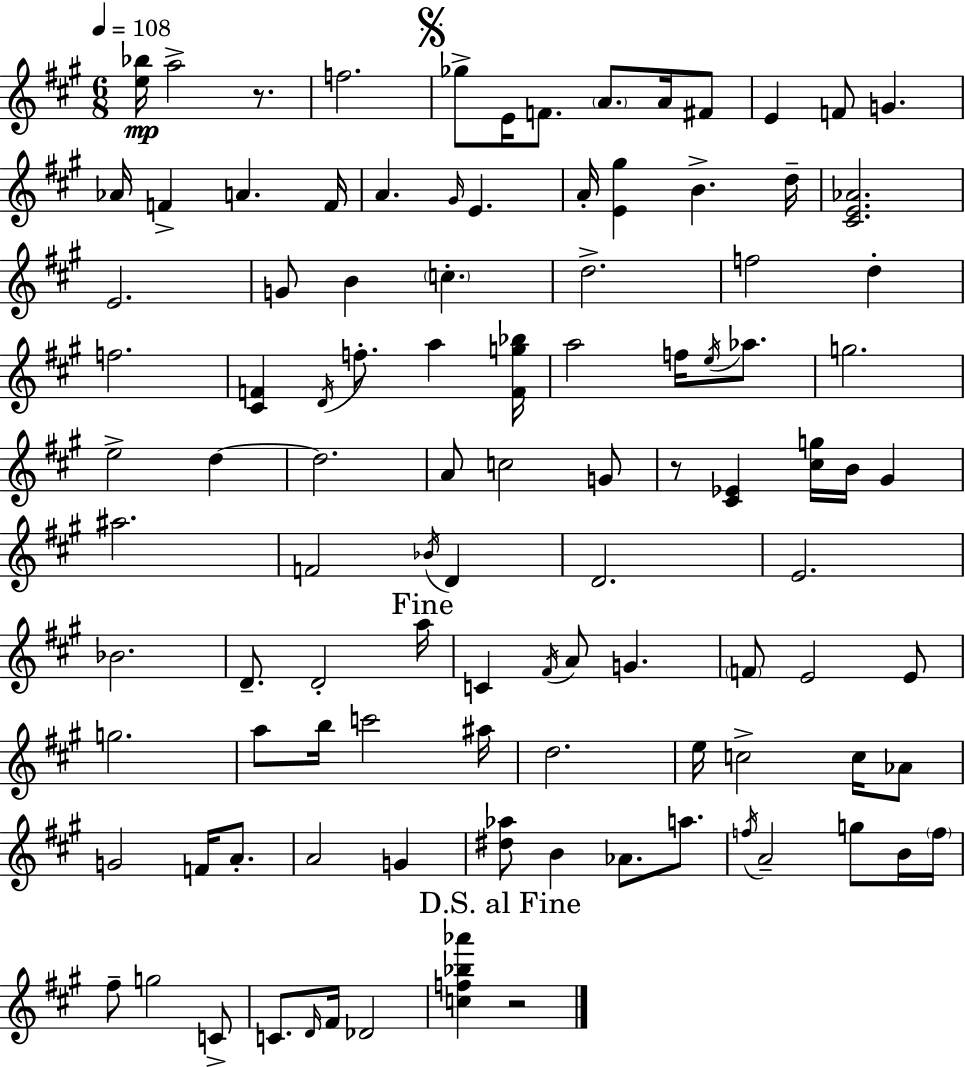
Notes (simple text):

[E5,Bb5]/s A5/h R/e. F5/h. Gb5/e E4/s F4/e. A4/e. A4/s F#4/e E4/q F4/e G4/q. Ab4/s F4/q A4/q. F4/s A4/q. {G#4/s} E4/q. A4/s [E4,G#5]/q B4/q. D5/s [C#4,E4,Ab4]/h. E4/h. G4/e B4/q C5/q. D5/h. F5/h D5/q F5/h. [C#4,F4]/q {D4/s} F5/e. A5/q [F4,G5,Bb5]/s A5/h F5/s {E5/s} Ab5/e. G5/h. E5/h D5/q D5/h. A4/e C5/h G4/e R/e [C#4,Eb4]/q [C#5,G5]/s B4/s G#4/q A#5/h. F4/h {Bb4/s} D4/q D4/h. E4/h. Bb4/h. D4/e. D4/h A5/s C4/q {F#4/s} A4/e G4/q. F4/e E4/h E4/e G5/h. A5/e B5/s C6/h A#5/s D5/h. E5/s C5/h C5/s Ab4/e G4/h F4/s A4/e. A4/h G4/q [D#5,Ab5]/e B4/q Ab4/e. A5/e. {F5/s} A4/h G5/e B4/s F5/s F#5/e G5/h C4/e C4/e. {D4/s} F#4/s Db4/h [C5,F5,Bb5,Ab6]/q R/h